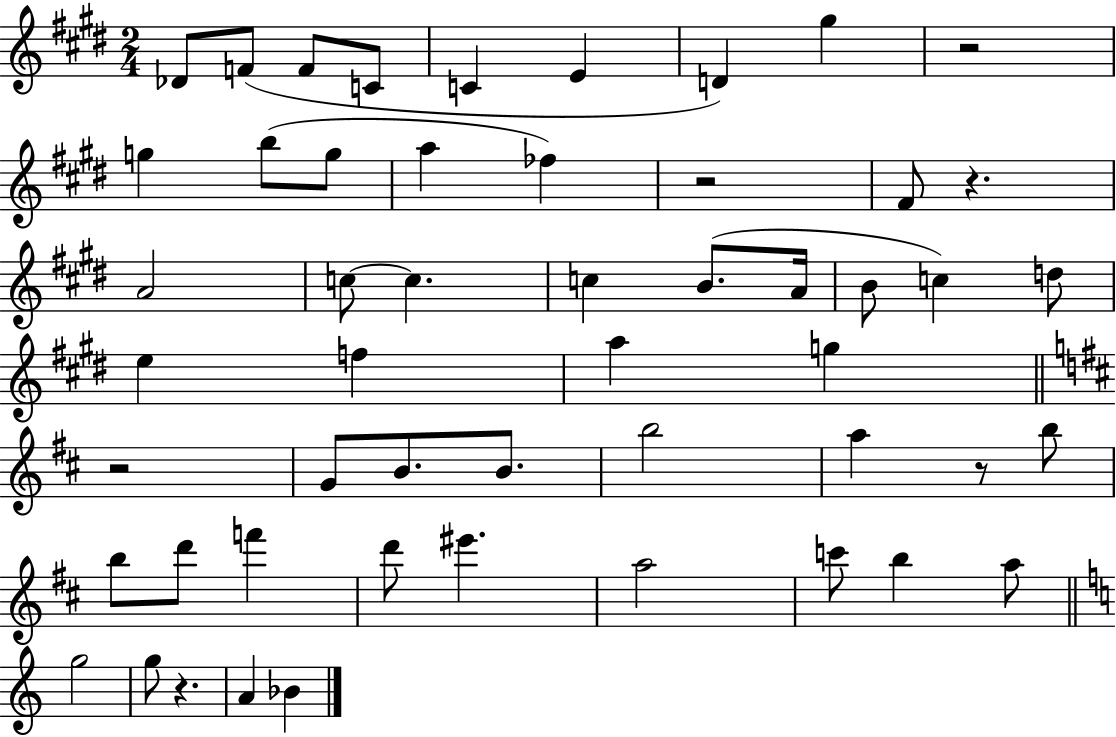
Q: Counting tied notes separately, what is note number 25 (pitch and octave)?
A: F5